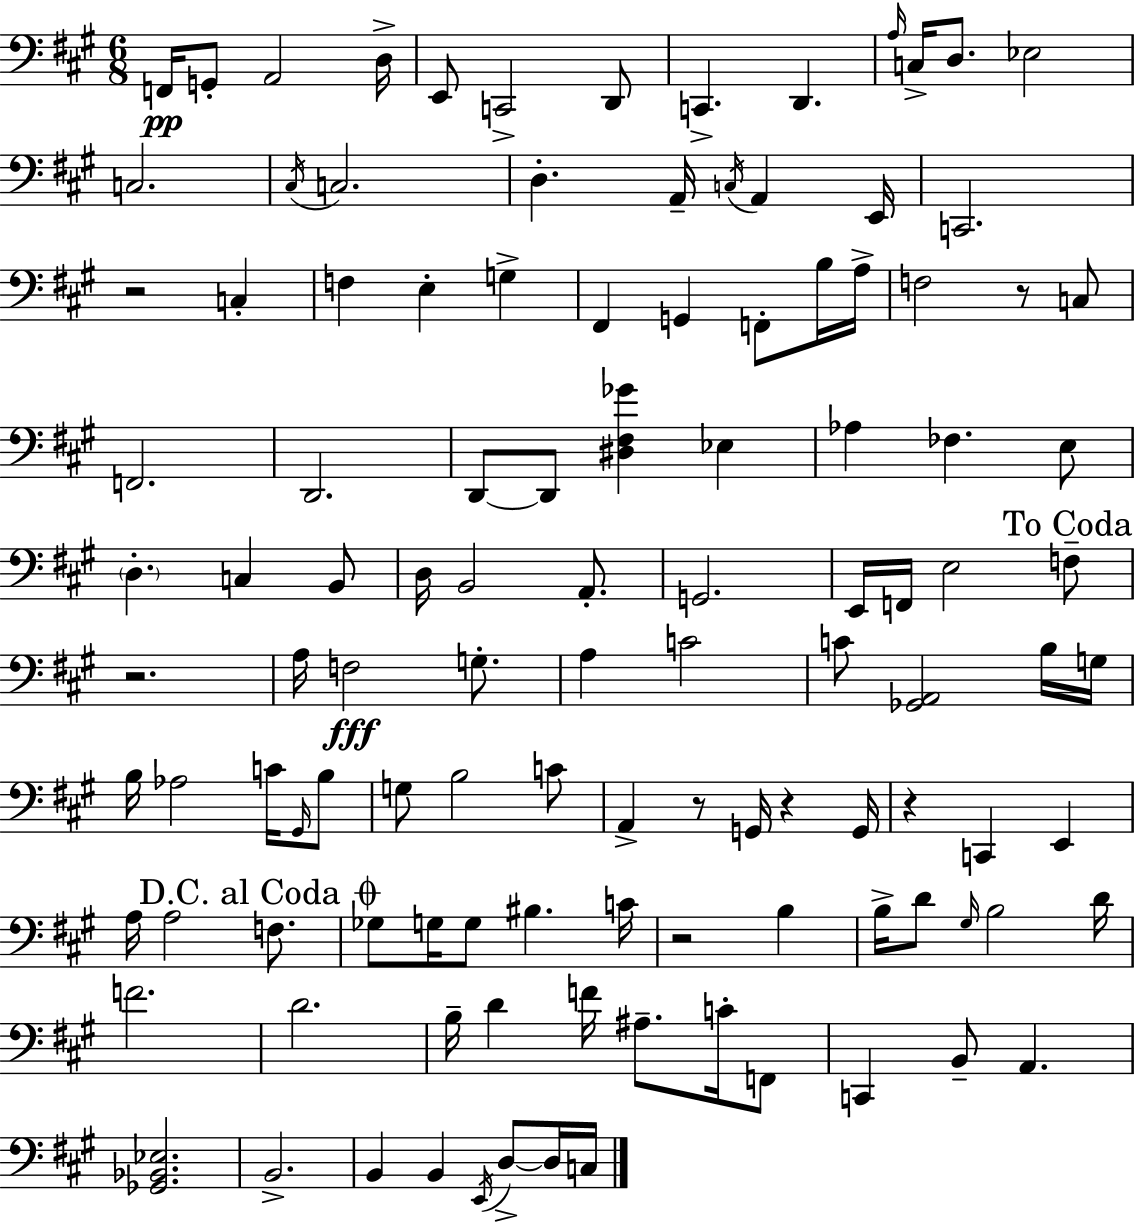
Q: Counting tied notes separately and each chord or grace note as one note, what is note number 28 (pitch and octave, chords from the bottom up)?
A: G2